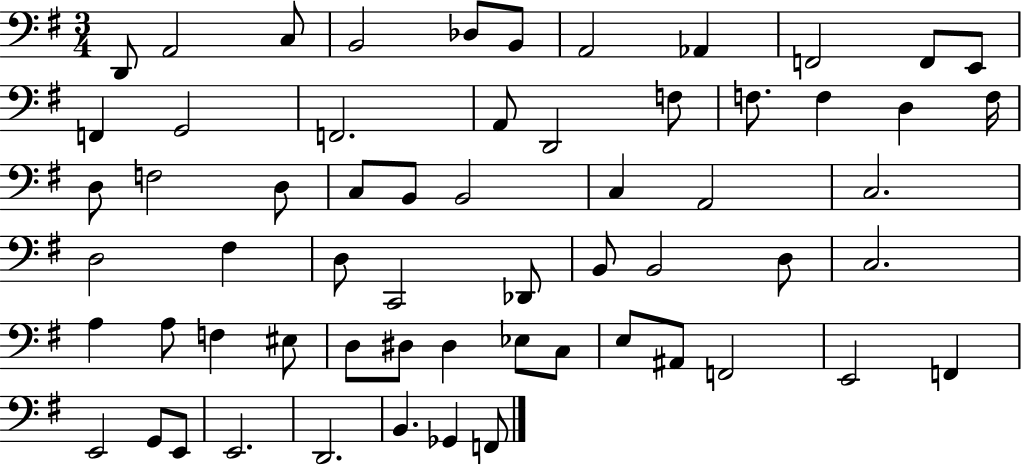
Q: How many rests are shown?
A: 0